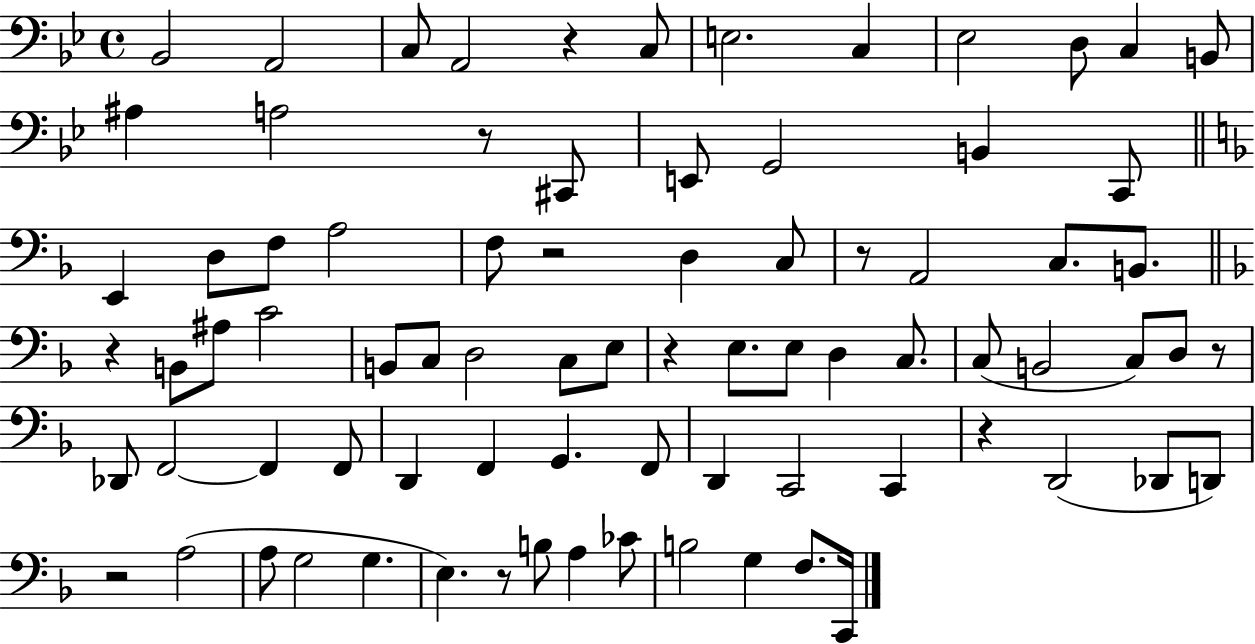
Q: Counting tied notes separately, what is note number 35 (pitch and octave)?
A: C3